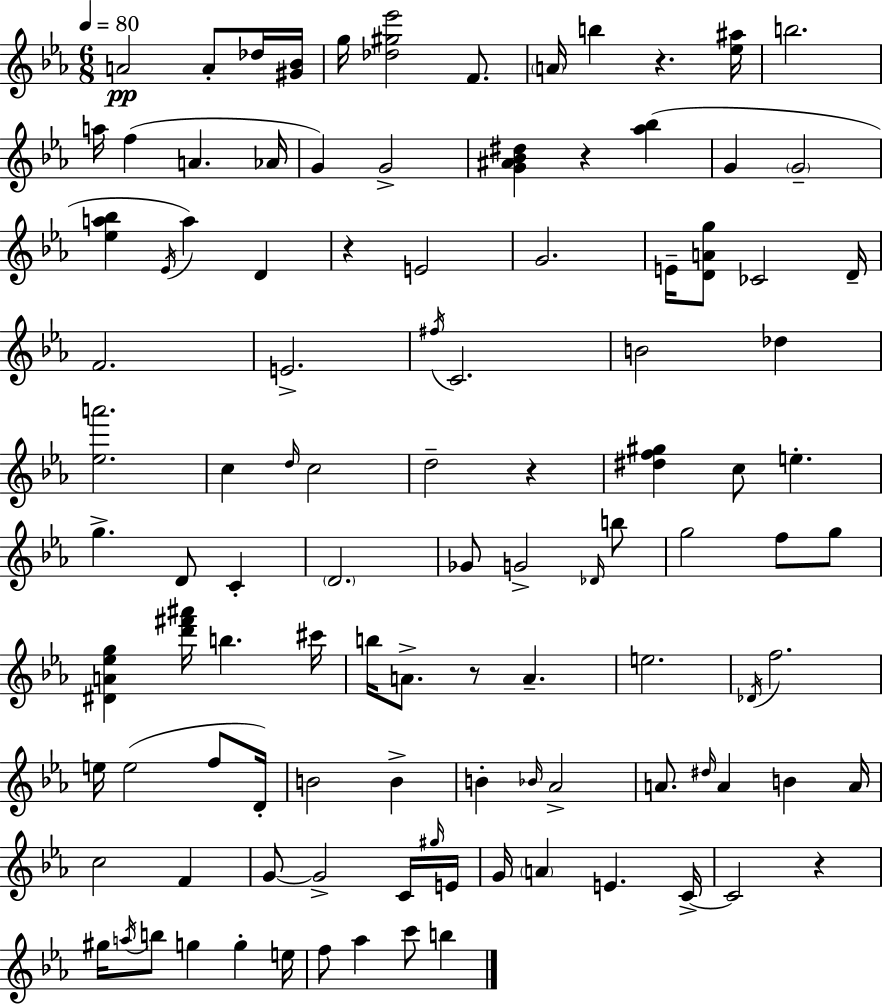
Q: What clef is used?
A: treble